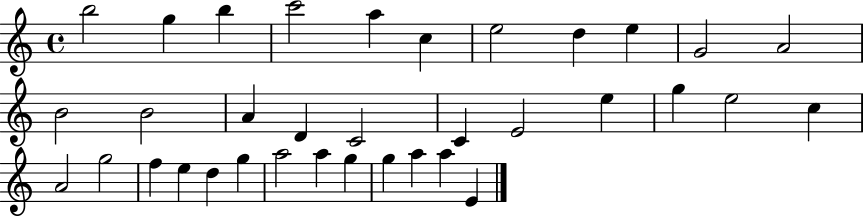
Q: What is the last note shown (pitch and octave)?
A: E4